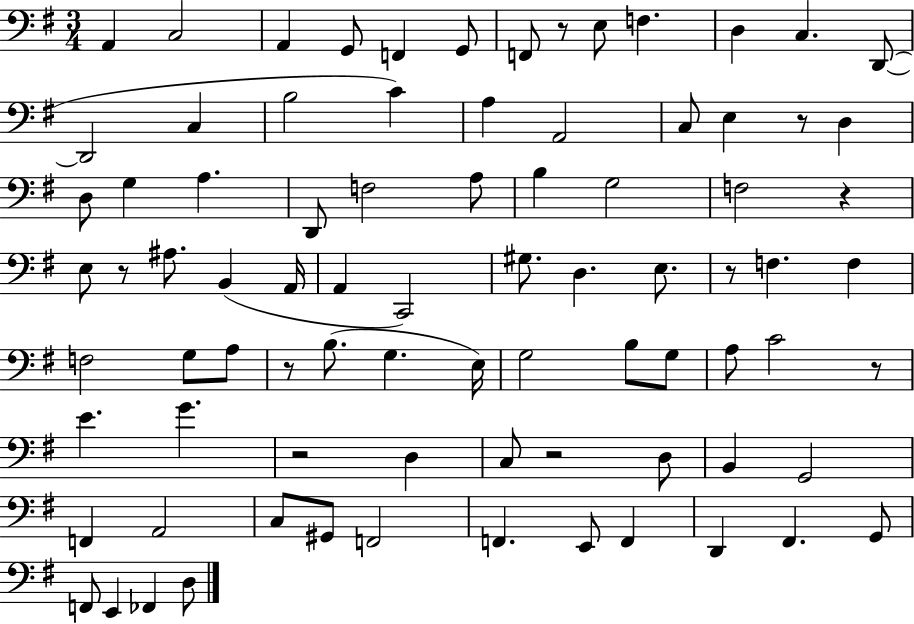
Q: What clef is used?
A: bass